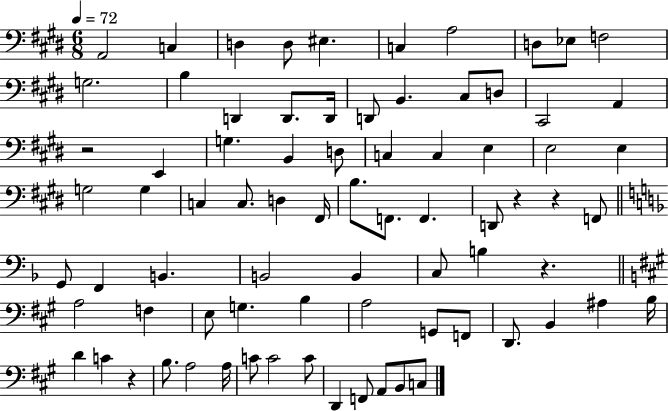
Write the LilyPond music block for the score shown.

{
  \clef bass
  \numericTimeSignature
  \time 6/8
  \key e \major
  \tempo 4 = 72
  a,2 c4 | d4 d8 eis4. | c4 a2 | d8 ees8 f2 | \break g2. | b4 d,4 d,8. d,16 | d,8 b,4. cis8 d8 | cis,2 a,4 | \break r2 e,4 | g4. b,4 d8 | c4 c4 e4 | e2 e4 | \break g2 g4 | c4 c8. d4 fis,16 | b8. f,8. f,4. | d,8 r4 r4 f,8 | \break \bar "||" \break \key d \minor g,8 f,4 b,4. | b,2 b,4 | c8 b4 r4. | \bar "||" \break \key a \major a2 f4 | e8 g4. b4 | a2 g,8 f,8 | d,8. b,4 ais4 b16 | \break d'4 c'4 r4 | b8. a2 a16 | c'8 c'2 c'8 | d,4 f,8 a,8 b,8 c8 | \break \bar "|."
}